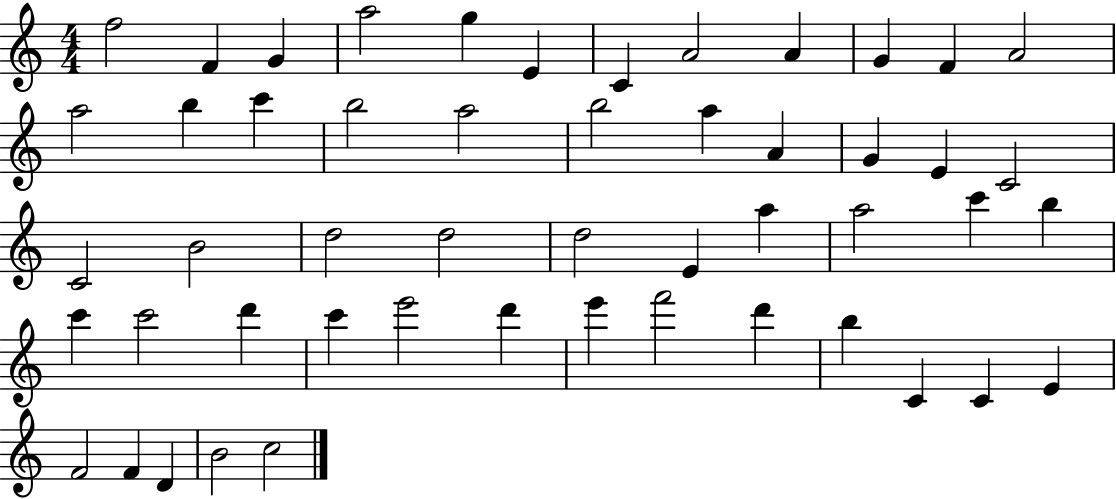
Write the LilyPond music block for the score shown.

{
  \clef treble
  \numericTimeSignature
  \time 4/4
  \key c \major
  f''2 f'4 g'4 | a''2 g''4 e'4 | c'4 a'2 a'4 | g'4 f'4 a'2 | \break a''2 b''4 c'''4 | b''2 a''2 | b''2 a''4 a'4 | g'4 e'4 c'2 | \break c'2 b'2 | d''2 d''2 | d''2 e'4 a''4 | a''2 c'''4 b''4 | \break c'''4 c'''2 d'''4 | c'''4 e'''2 d'''4 | e'''4 f'''2 d'''4 | b''4 c'4 c'4 e'4 | \break f'2 f'4 d'4 | b'2 c''2 | \bar "|."
}